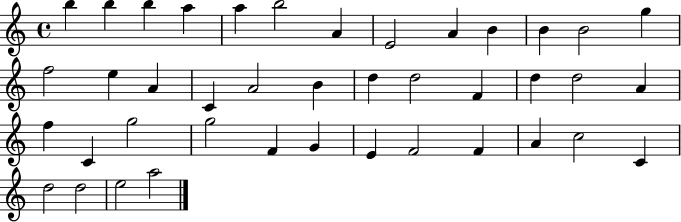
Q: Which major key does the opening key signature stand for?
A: C major